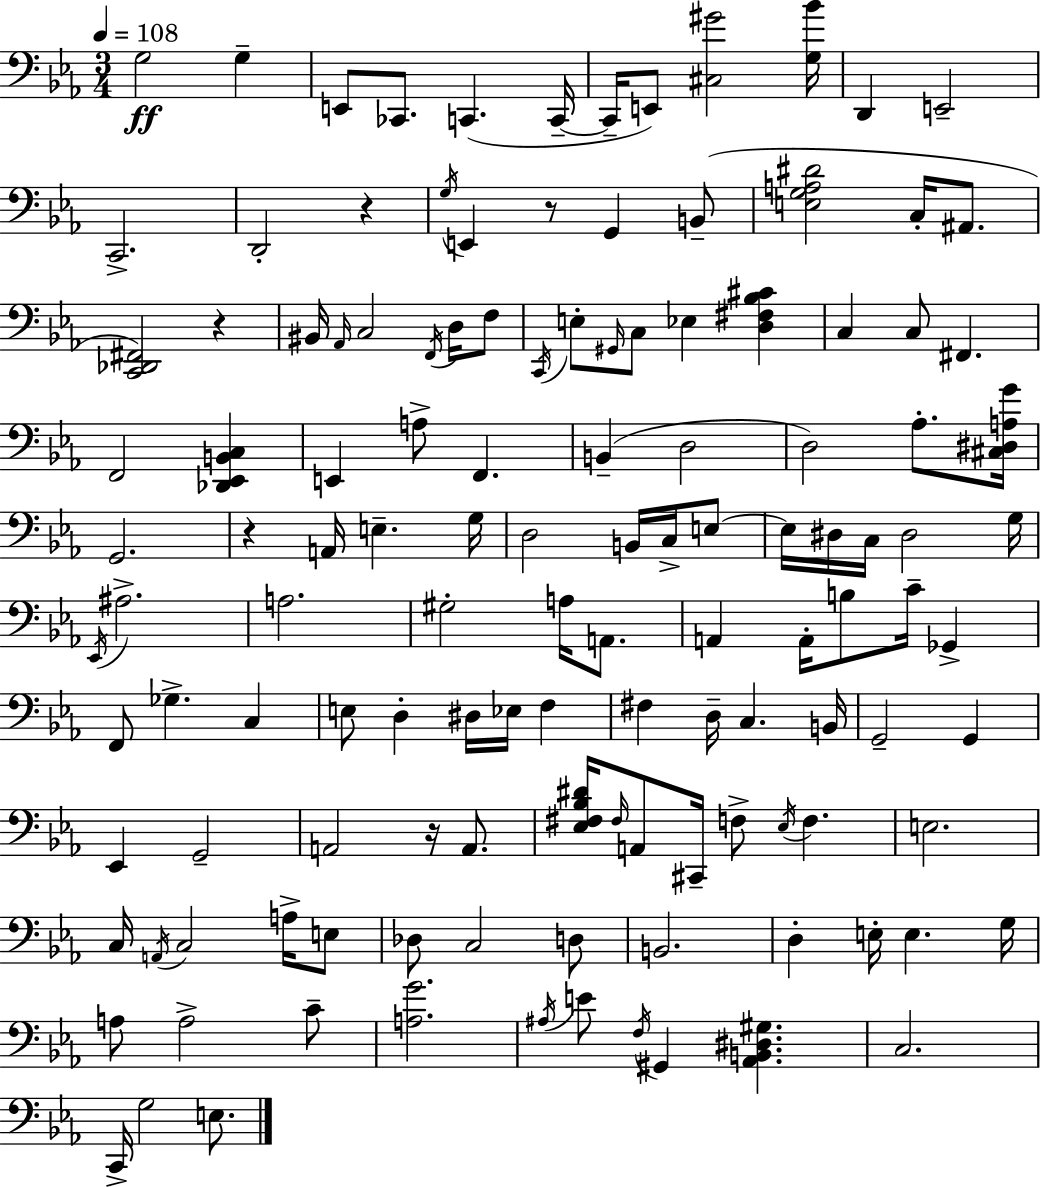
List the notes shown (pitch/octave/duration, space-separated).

G3/h G3/q E2/e Cb2/e. C2/q. C2/s C2/s E2/e [C#3,G#4]/h [G3,Bb4]/s D2/q E2/h C2/h. D2/h R/q {G3/s} E2/q R/e G2/q B2/e [E3,G3,A3,D#4]/h C3/s A#2/e. [C2,Db2,F#2]/h R/q B#2/s {Ab2/s} C3/h {F2/s} D3/s F3/e {C2/s} E3/e {G#2/s} C3/e Eb3/q [D3,F#3,Bb3,C#4]/q C3/q C3/e F#2/q. F2/h [Db2,Eb2,B2,C3]/q E2/q A3/e F2/q. B2/q D3/h D3/h Ab3/e. [C#3,D#3,A3,G4]/s G2/h. R/q A2/s E3/q. G3/s D3/h B2/s C3/s E3/e E3/s D#3/s C3/s D#3/h G3/s {Eb2/s} A#3/h. A3/h. G#3/h A3/s A2/e. A2/q A2/s B3/e C4/s Gb2/q F2/e Gb3/q. C3/q E3/e D3/q D#3/s Eb3/s F3/q F#3/q D3/s C3/q. B2/s G2/h G2/q Eb2/q G2/h A2/h R/s A2/e. [Eb3,F#3,Bb3,D#4]/s {F#3/s} A2/e C#2/s F3/e {Eb3/s} F3/q. E3/h. C3/s {A2/s} C3/h A3/s E3/e Db3/e C3/h D3/e B2/h. D3/q E3/s E3/q. G3/s A3/e A3/h C4/e [A3,G4]/h. {A#3/s} E4/e {F3/s} G#2/q [Ab2,B2,D#3,G#3]/q. C3/h. C2/s G3/h E3/e.